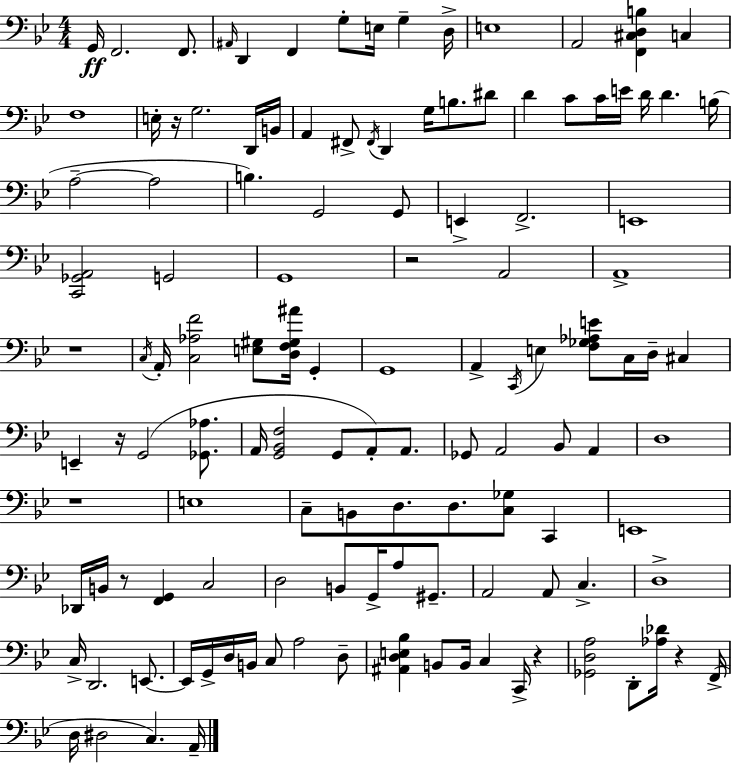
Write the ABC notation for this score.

X:1
T:
M:4/4
L:1/8
K:Bb clef=bass
!ff!G,,/2 F,,6 F,,3/2 | {^A,,/2} D,,2 F,,2 .G, =E,/2 !tenuto!G,2 !accent!D,/2 | =E,8 | A,,4 [F,,^C,D,=B,]2 =C,2 |
F,8 | .=E,/2 z/2 G,6 D,,/2 =B,,/2 | A,,2 !accent!^F,, {/^F,,/2} D,,2 G,/2 =B,3/2 ^D | D2 C C/2 =E/2 D/2 D3 (=B,/2 |
!tenuto!A,4- A,4 | =B,3) G,,4 G,, | !accent!=E,,2 !accent!F,,6 | =E,,8 |
[C,,_G,,A,,]4 =G,,4 | G,,8 | z4 A,,4 | !accent!A,,8 |
z8 | {/C,/2} .A,,/2 [C,_A,F]4 [=E,^G,] [D,F,^G,^A]/2 .=G,,2 | G,,8 | !accent!A,,2 {/C,,/2} =E,2 [F,_G,_A,=E] C,/2 !tenuto!D,/2 ^C,2 |
!tenuto!=E,,2 z/2 (G,,4 [_G,,_A,]3/2 | A,,/2 [G,,B,,F,]4 G,, .A,,) A,,3/2 | _G,, A,,4 B,, A,,2 | D,8 |
z8 | =E,8 | !tenuto!C, =B,, D,3/2 D,3/2 [C,_G,] C,,2 | =E,,8 |
_D,,/2 =B,,/2 z [F,,G,,]2 C,4 | D,4 =B,, !accent!G,,/2 A, !tenuto!^G,,3/2 | A,,4 A,, !accent!C,3 | !accent!D,8 |
!accent!C,/2 D,,6 =E,,3/2- | =E,,/2 !accent!G,,/2 D,/2 =B,,/2 C, A,4 !tenuto!D, | [^A,,D,=E,B,]2 =B,, =B,,/2 C,2 !accent!C,,/2 z2 | [_G,,D,A,]4 .D,, [_A,_D]/2 z2 (!accent!F,,/2 |
D,/2 ^D,4 C,3) !tenuto!A,,/2 |]